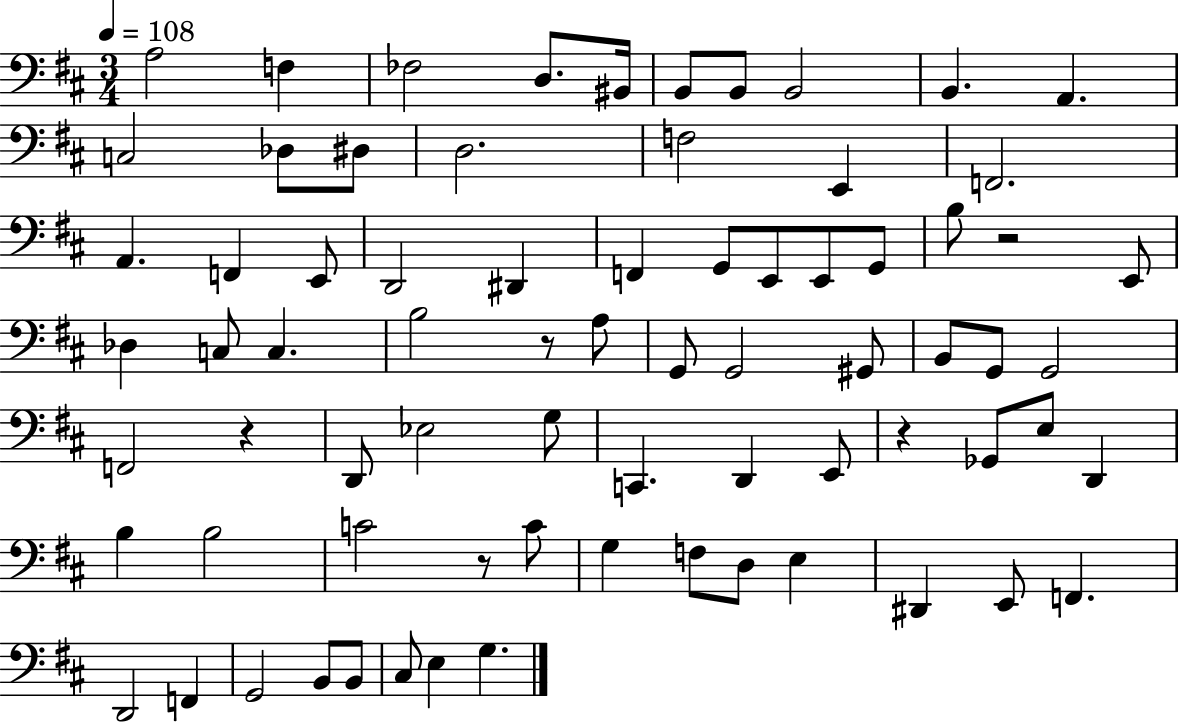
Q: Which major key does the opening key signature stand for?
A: D major